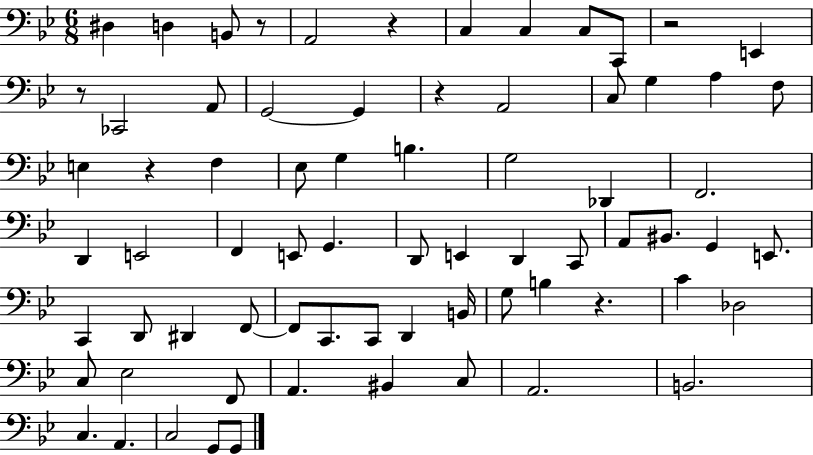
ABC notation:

X:1
T:
M:6/8
L:1/8
K:Bb clef=bass
^D,2 =D,2 =B,, z | A,,4 z2 | C,2 C,2 C, C,, | z4 =E,,2 |
z _C,,4 A,, | G,,4- G,,2 | z2 A,,4 | C, G,2 A,2 F, |
=E,2 z2 F,2 | E, G,2 =B,3 | G,4 _D,,2 | F,,6 |
D,,2 =E,,4 | F,,2 =E,, G,,3 | D,, =E,,2 D,,2 C,, | A,, ^B,,3/2 G,,2 =E,,3/2 |
C,,2 D,, ^D,,2 F,,- | F,, C,,3/2 C,, D,,2 =B,,/2 | G, =B,2 z3 | C2 _D,4 |
C, E,4 F,, | A,,3 ^B,,2 C, | A,,6 | =B,,6 |
C,3 A,,3 | C,4 G,, G,, |]